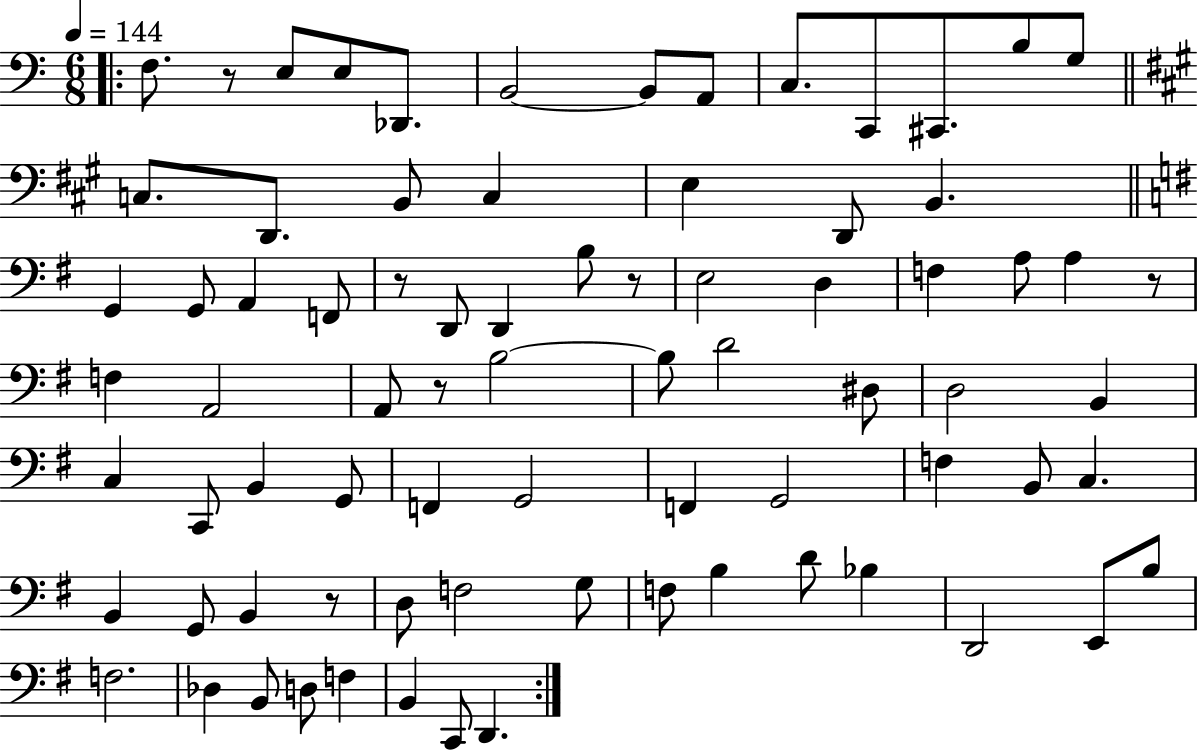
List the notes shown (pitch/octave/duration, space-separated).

F3/e. R/e E3/e E3/e Db2/e. B2/h B2/e A2/e C3/e. C2/e C#2/e. B3/e G3/e C3/e. D2/e. B2/e C3/q E3/q D2/e B2/q. G2/q G2/e A2/q F2/e R/e D2/e D2/q B3/e R/e E3/h D3/q F3/q A3/e A3/q R/e F3/q A2/h A2/e R/e B3/h B3/e D4/h D#3/e D3/h B2/q C3/q C2/e B2/q G2/e F2/q G2/h F2/q G2/h F3/q B2/e C3/q. B2/q G2/e B2/q R/e D3/e F3/h G3/e F3/e B3/q D4/e Bb3/q D2/h E2/e B3/e F3/h. Db3/q B2/e D3/e F3/q B2/q C2/e D2/q.